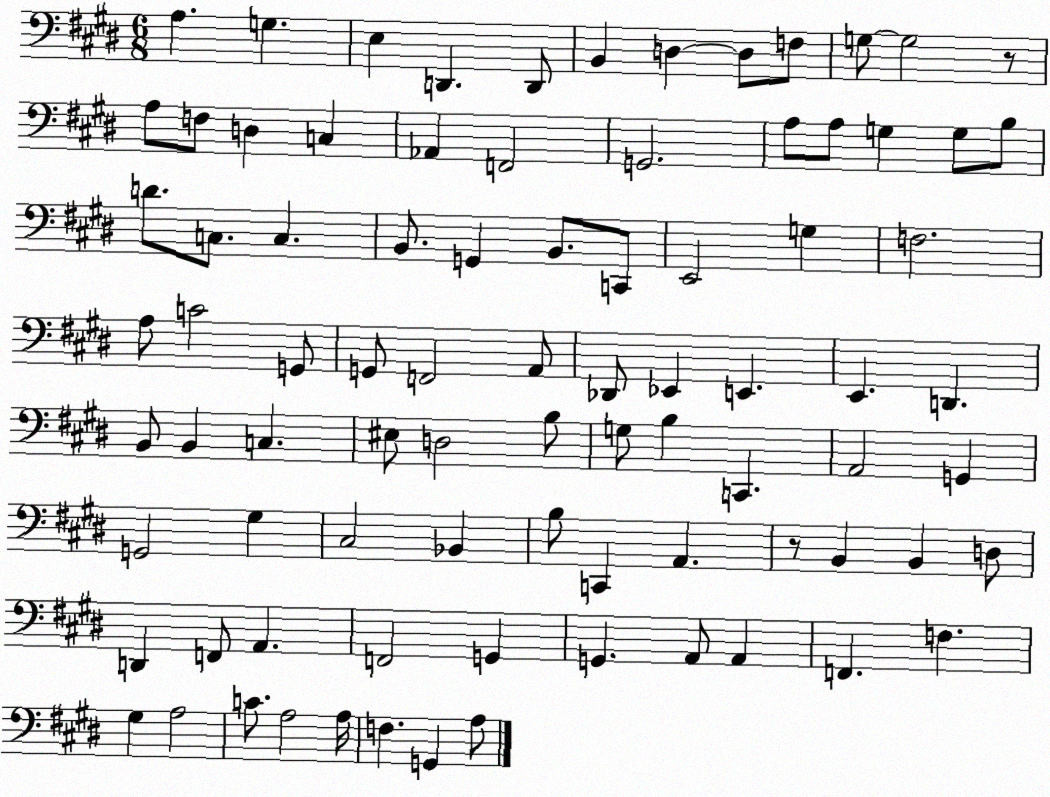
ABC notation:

X:1
T:
M:6/8
L:1/8
K:E clef=bass
A,3 =G,3 | E,2 =D,,3 =D,, | B,,2 =D,2- =D, =F, | =G,- =G,4 z |
A, =F, =D,2 =C,2 | _A,,2 =F,,4 | =G,,6 | A, A, =G,2 =G, B, |
=D3/2 =C,3/2 =C,3 | B,,3/2 =G,,2 B,,3/2 =C,, | E,,4 =G,2 | =F,6 |
A, =C4 =G,, | =G,, =F,,4 A,, | _D,, _E,,2 =E,,3 | E,,3 =D,,3 |
B,, B,,2 =C,3 | ^E, =D,4 B, | =G, B,2 =C,,3 | A,,4 =G,,2 |
=G,,4 ^G,2 | C,4 _B,,2 | B, =C,,2 A,,3 | z B,,2 B,,2 =D, |
=D,,2 =F,, A,,3 | =F,,4 =G,,2 | =G,,3 A,, A,,2 | =F,,3 =F,3 |
G,2 A,4 | =C3/2 A,4 A,/2 | =F,3 =G,,2 A, |]